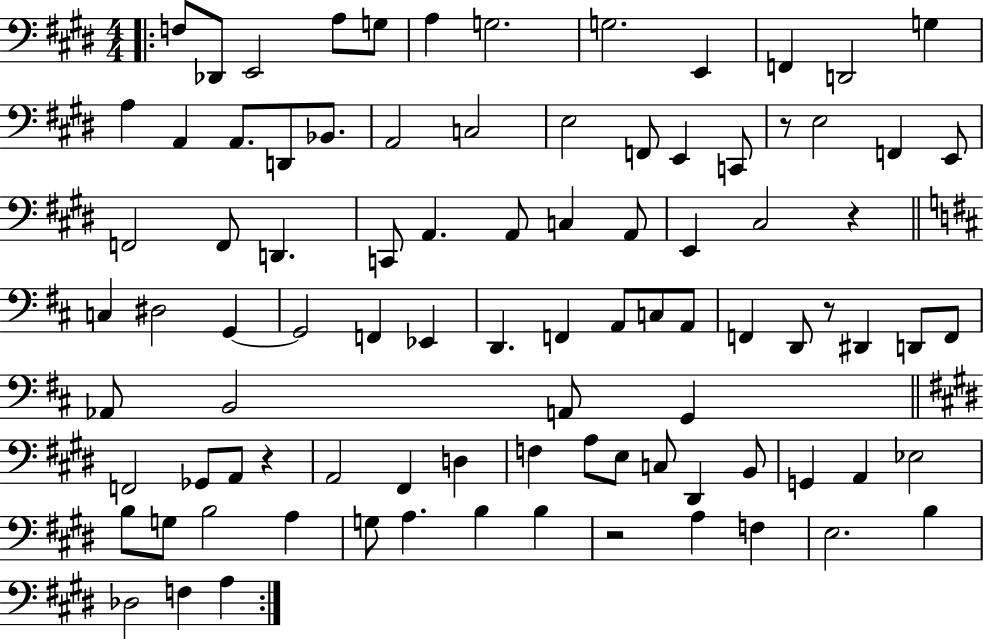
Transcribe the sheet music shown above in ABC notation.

X:1
T:
M:4/4
L:1/8
K:E clef=bass
|: =F, _D,, E,,4 A, =G, | A,2 =G,6 | =G,6 E,,2 | =F,,2 =D,,4 =G,2 |
A,2 A,,2 A,,3/2 =D,, _B,,3/2 | A,,4 =C,4 | E,4 =F,, E,,2 =C,, | z E,4 =F,,2 E,, |
=F,,4 =F,, =D,,3 | =C,, A,,3 A,, =C,2 A,, | E,,2 C,4 z2 ||
K:D clef=bass
=C,2 ^D,4 G,,2- | G,,4 =F,,2 _E,,2 | D,,3 =F,,2 A,, =C, A,, | =F,,2 D,, z ^D,,2 =D,, =F,, |
_A,, B,,4 =A,, G,,2 ||
K:E clef=bass
=F,,4 _G,, A,, z2 | A,,4 F,,2 =D,2 | =F,2 A, E, =C, D,,2 B,, | =G,,2 A,,2 _E,4 |
B, =G, B,4 A,2 | =G, A,3 B,2 B,2 | z4 A,2 =F,2 | E,6 B,2 |
_D,4 =F,2 A,2 :|